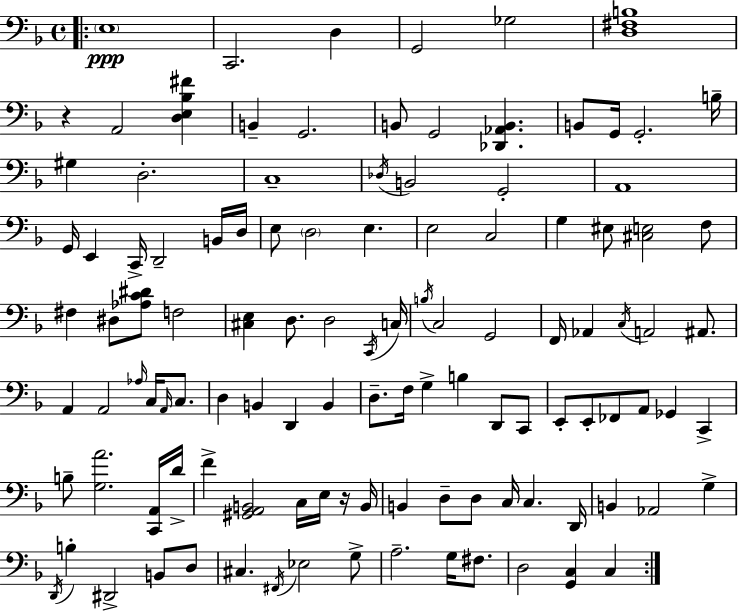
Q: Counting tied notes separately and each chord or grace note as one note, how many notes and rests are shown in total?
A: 113